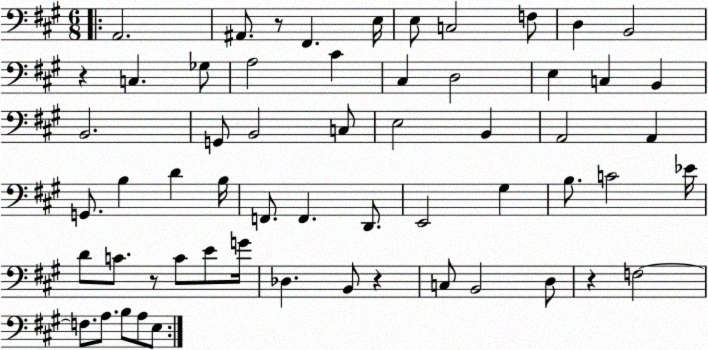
X:1
T:
M:6/8
L:1/8
K:A clef=bass
|: A,,6 | ^A,,3/2 z F,,3 E,/2 | E, =C,4 =F, | D,2 B,,4 |
z2 =C,3 _G, | A,4 C2 | C,2 D,4 | E,2 =C,2 B,,2 |
B,,6 | =G,, B,,4 =C, | E,4 B,,2 | A,,4 A,,2 |
=G,,3/2 B,2 D2 B,/2 | =F,,3/2 =F,,3 D,,3/2 | E,,4 G,2 | B,3/2 =C4 _E/2 |
D =C3/2 z =C E =G/2 | _D,3 B,, z2 | =C, B,,4 D, | z2 =F,4- |
=F,3/2 A,3/2 B, A, E, :|